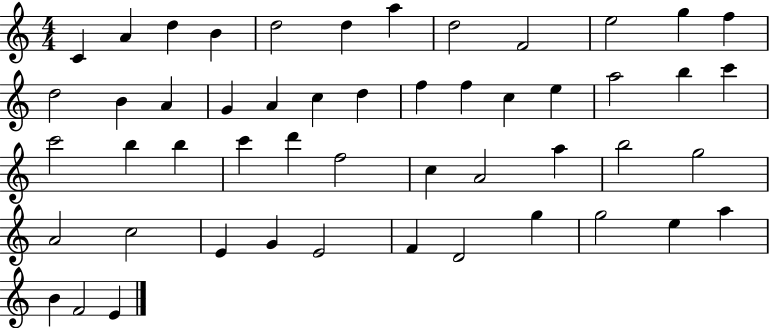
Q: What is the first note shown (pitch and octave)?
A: C4